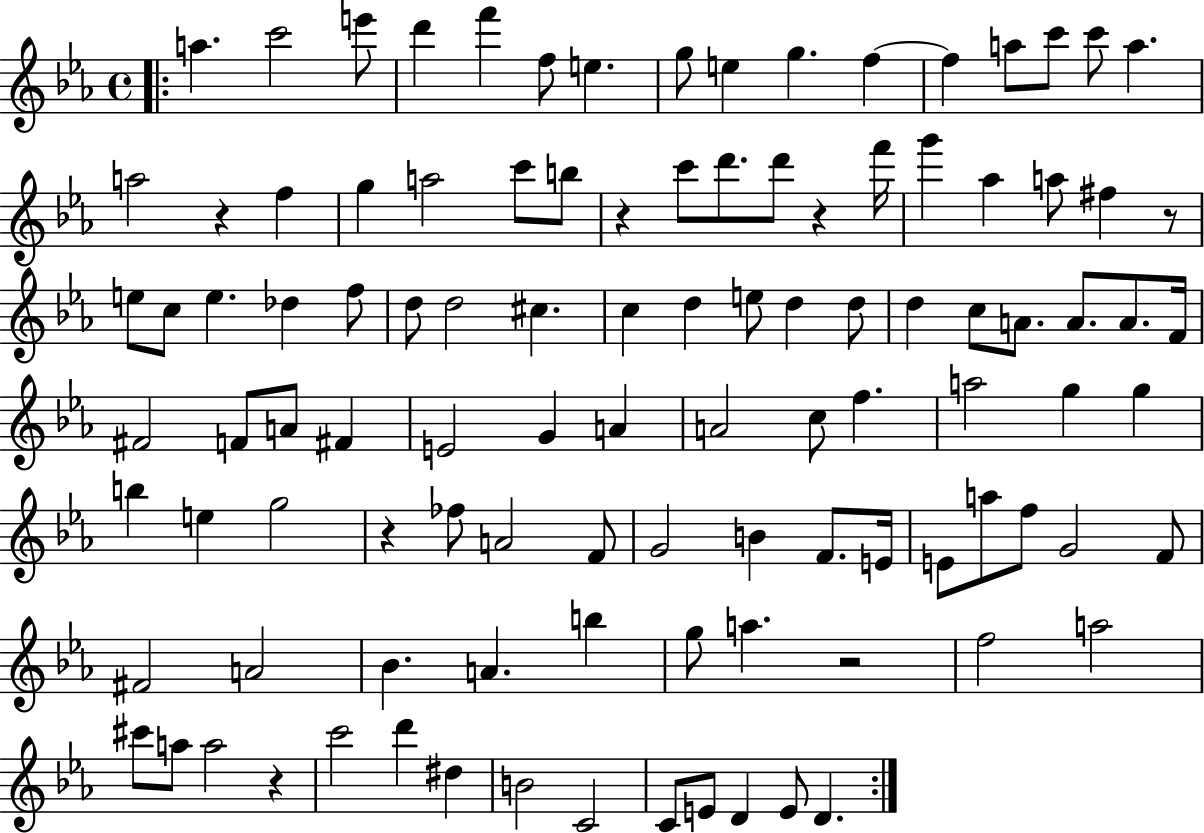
{
  \clef treble
  \time 4/4
  \defaultTimeSignature
  \key ees \major
  \repeat volta 2 { \bar ".|:" a''4. c'''2 e'''8 | d'''4 f'''4 f''8 e''4. | g''8 e''4 g''4. f''4~ | f''4 a''8 c'''8 c'''8 a''4. | \break a''2 r4 f''4 | g''4 a''2 c'''8 b''8 | r4 c'''8 d'''8. d'''8 r4 f'''16 | g'''4 aes''4 a''8 fis''4 r8 | \break e''8 c''8 e''4. des''4 f''8 | d''8 d''2 cis''4. | c''4 d''4 e''8 d''4 d''8 | d''4 c''8 a'8. a'8. a'8. f'16 | \break fis'2 f'8 a'8 fis'4 | e'2 g'4 a'4 | a'2 c''8 f''4. | a''2 g''4 g''4 | \break b''4 e''4 g''2 | r4 fes''8 a'2 f'8 | g'2 b'4 f'8. e'16 | e'8 a''8 f''8 g'2 f'8 | \break fis'2 a'2 | bes'4. a'4. b''4 | g''8 a''4. r2 | f''2 a''2 | \break cis'''8 a''8 a''2 r4 | c'''2 d'''4 dis''4 | b'2 c'2 | c'8 e'8 d'4 e'8 d'4. | \break }
}